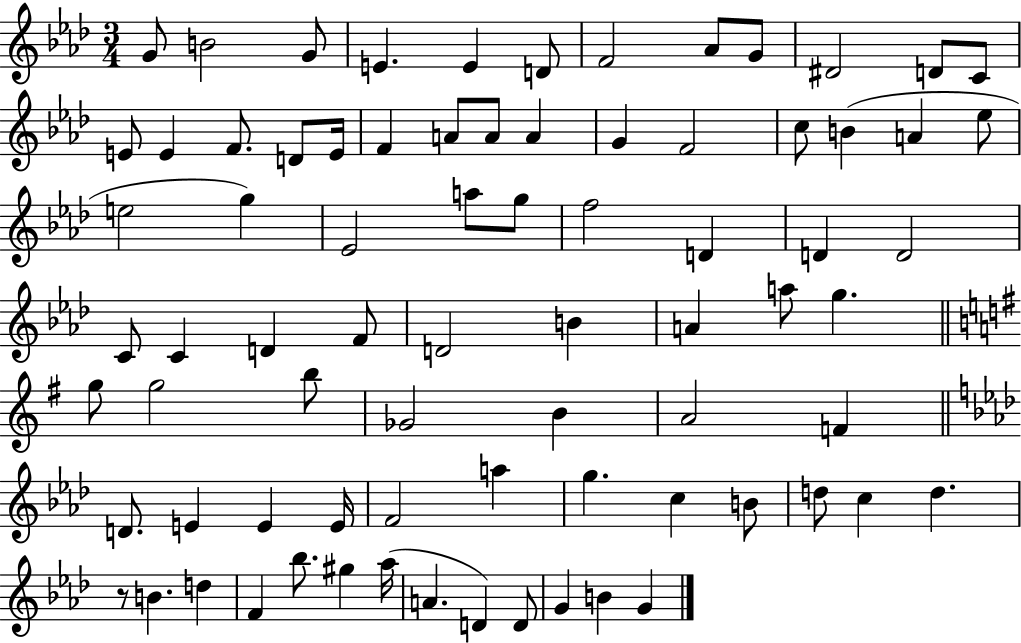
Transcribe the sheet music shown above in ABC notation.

X:1
T:
M:3/4
L:1/8
K:Ab
G =B4 G | =E3 =E2 =D | F4 A G | ^D4 =D C |
=E =E2 F3/2 =D =E/2 | F2 =A =A =A2 | G2 F4 | c (=B2 =A2 e |
=e4 g2) | E4 =a g | f4 =D2 | =D2 =D4 |
C C2 =D2 F | =D4 =B2 | =A2 =a g3 ||
K:Em
g g4 b | _G4 B2 | A4 =F2 ||
K:Ab
=D3/2 =E2 =E2 =E/2 | F4 =a2 | g3 c2 =B | =d c2 =d3 |
z =B3 =d2 | F2 b3/2 ^g2 (a/2 | =A3 =D2) =D | G2 =B2 G2 |]